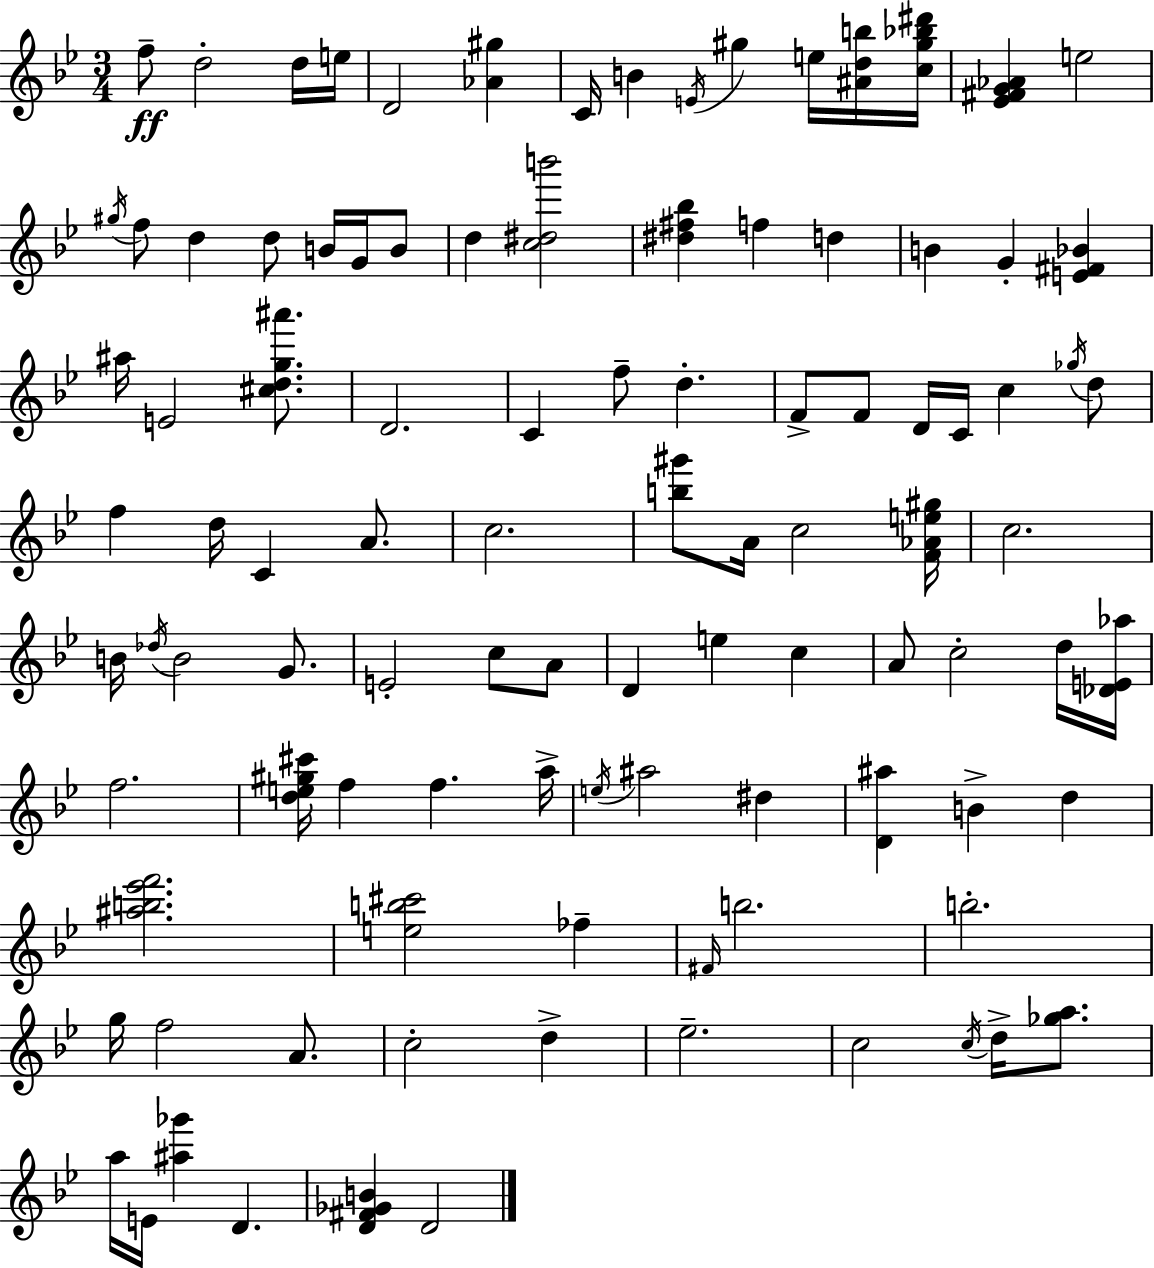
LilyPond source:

{
  \clef treble
  \numericTimeSignature
  \time 3/4
  \key g \minor
  f''8--\ff d''2-. d''16 e''16 | d'2 <aes' gis''>4 | c'16 b'4 \acciaccatura { e'16 } gis''4 e''16 <ais' d'' b''>16 <c'' gis'' bes'' dis'''>16 | <ees' fis' g' aes'>4 e''2 | \break \acciaccatura { gis''16 } f''8 d''4 d''8 b'16 g'16 b'8 | d''4 <c'' dis'' b'''>2 | <dis'' fis'' bes''>4 f''4 d''4 | b'4 g'4-. <e' fis' bes'>4 | \break ais''16 e'2 <cis'' d'' g'' ais'''>8. | d'2. | c'4 f''8-- d''4.-. | f'8-> f'8 d'16 c'16 c''4 \acciaccatura { ges''16 } d''8 | \break f''4 d''16 c'4 a'8. | c''2. | <b'' gis'''>8 a'16 c''2 <f' aes' e'' gis''>16 | c''2. | \break b'16 \acciaccatura { des''16 } b'2 g'8. | e'2-. c''8 a'8 | d'4 e''4 c''4 | a'8 c''2-. d''16 <des' e' aes''>16 | \break f''2. | <d'' e'' gis'' cis'''>16 f''4 f''4. a''16-> | \acciaccatura { e''16 } ais''2 dis''4 | <d' ais''>4 b'4-> d''4 | \break <ais'' b'' ees''' f'''>2. | <e'' b'' cis'''>2 fes''4-- | \grace { fis'16 } b''2. | b''2.-. | \break g''16 f''2 a'8. | c''2-. d''4-> | ees''2.-- | c''2 \acciaccatura { c''16 } d''16-> <ges'' a''>8. | \break a''16 e'16 <ais'' ges'''>4 d'4. | <d' fis' ges' b'>4 d'2 | \bar "|."
}